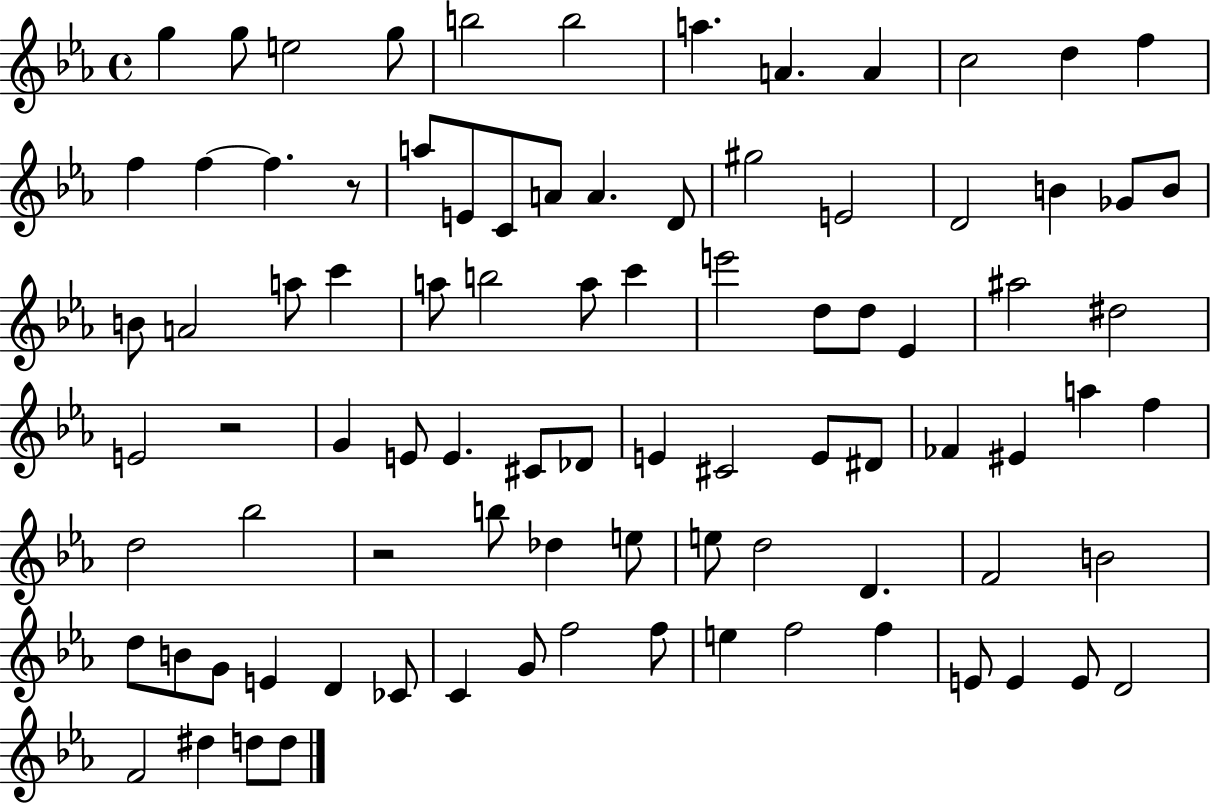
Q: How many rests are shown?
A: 3